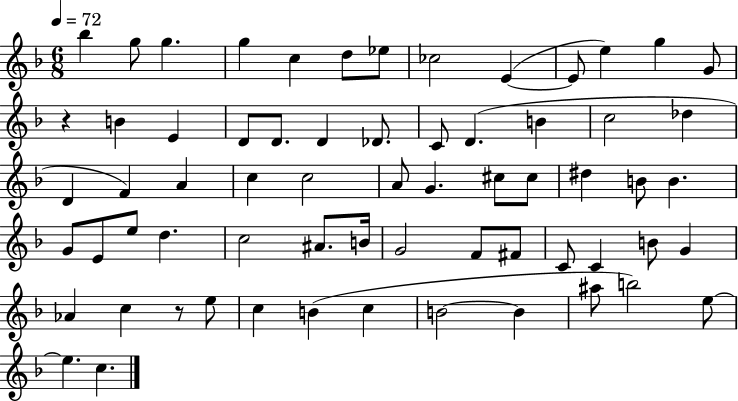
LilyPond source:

{
  \clef treble
  \numericTimeSignature
  \time 6/8
  \key f \major
  \tempo 4 = 72
  bes''4 g''8 g''4. | g''4 c''4 d''8 ees''8 | ces''2 e'4~( | e'8 e''4) g''4 g'8 | \break r4 b'4 e'4 | d'8 d'8. d'4 des'8. | c'8 d'4.( b'4 | c''2 des''4 | \break d'4 f'4) a'4 | c''4 c''2 | a'8 g'4. cis''8 cis''8 | dis''4 b'8 b'4. | \break g'8 e'8 e''8 d''4. | c''2 ais'8. b'16 | g'2 f'8 fis'8 | c'8 c'4 b'8 g'4 | \break aes'4 c''4 r8 e''8 | c''4 b'4( c''4 | b'2~ b'4 | ais''8 b''2) e''8~ | \break e''4. c''4. | \bar "|."
}